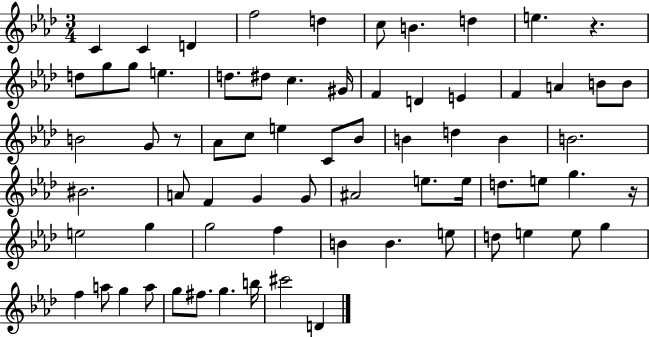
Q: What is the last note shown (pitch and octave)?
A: D4